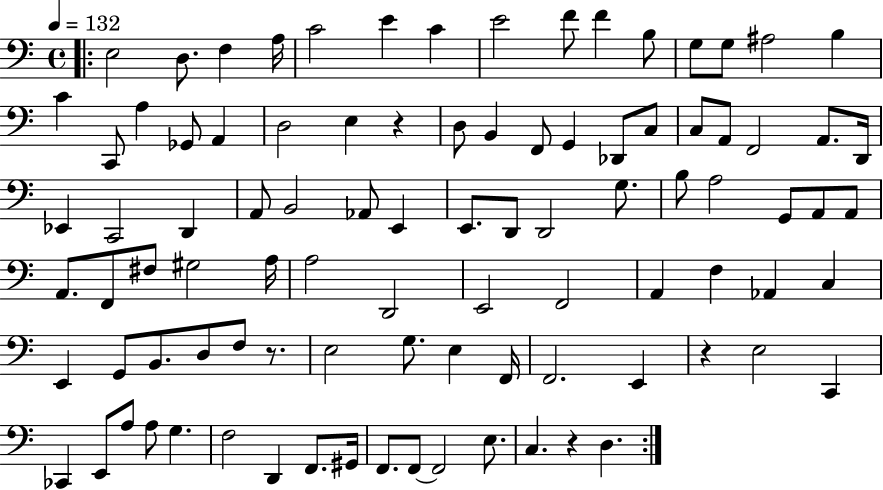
{
  \clef bass
  \time 4/4
  \defaultTimeSignature
  \key c \major
  \tempo 4 = 132
  \repeat volta 2 { \bar ".|:" e2 d8. f4 a16 | c'2 e'4 c'4 | e'2 f'8 f'4 b8 | g8 g8 ais2 b4 | \break c'4 c,8 a4 ges,8 a,4 | d2 e4 r4 | d8 b,4 f,8 g,4 des,8 c8 | c8 a,8 f,2 a,8. d,16 | \break ees,4 c,2 d,4 | a,8 b,2 aes,8 e,4 | e,8. d,8 d,2 g8. | b8 a2 g,8 a,8 a,8 | \break a,8. f,8 fis8 gis2 a16 | a2 d,2 | e,2 f,2 | a,4 f4 aes,4 c4 | \break e,4 g,8 b,8. d8 f8 r8. | e2 g8. e4 f,16 | f,2. e,4 | r4 e2 c,4 | \break ces,4 e,8 a8 a8 g4. | f2 d,4 f,8. gis,16 | f,8. f,8~ f,2 e8. | c4. r4 d4. | \break }
}